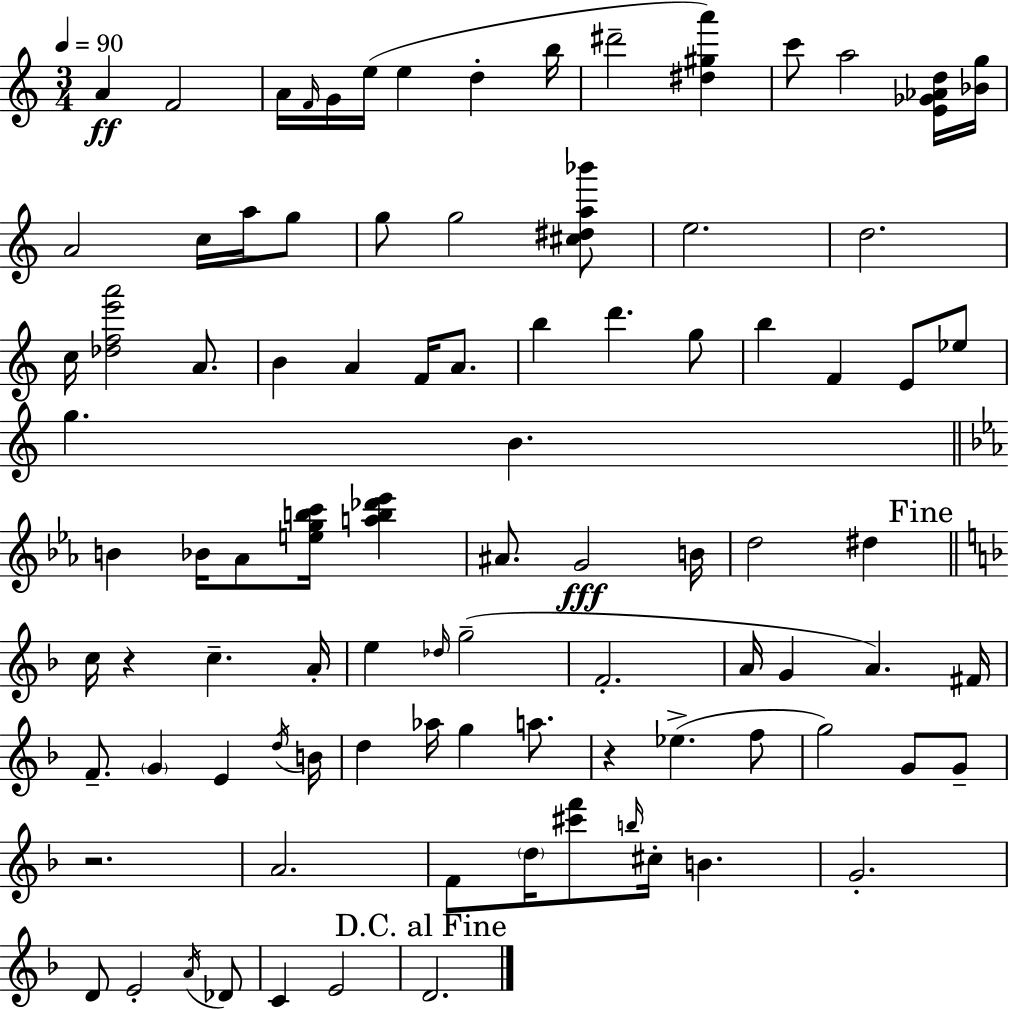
X:1
T:
M:3/4
L:1/8
Q:1/4=90
K:Am
!ff!A2 F4 | A/2 {F/2} G/2 (e/2 e2 .d2 b/2 | !tenuto!^d'4 [^d^ga']2) | c' a4 [E_G_Ad]/2 [_B=g]/2 |
A4 c/2 a/2 g | g g4 [^c^da_b'] | e6 | d6 |
c/2 [_dfe'a']4 A3/2 | B2 A2 F/2 A3/2 | b2 d'3 g | b2 F2 E _e |
g3 B3 ||
K:Cm
=B2 _B/2 A [=eg=bc']/2 [=a=b_d'_e']2 | ^A3/2 !fff!G4 =B/2 | d4 ^d2 "^Fine"||
K:Dm
c/2 z2 !tenuto!c3 .A/2 | e2 {_d/2} (!tenuto!g4 | .F6 | A/2 G2 A3) ^F/2 |
!tenuto!F3/2 G2 E2 {/d/2} =B/2 | d2 _a/2 g2 =a3/2 | z2 (!accent!_e3 f | g4) G !tenuto!G |
z6 | A6 | F d/2 [^c'f'] {=b/2} .^c/2 =B3 | .G6 |
D .E4 {/A/2} _D | C2 E4 | D6 "^D.C. al Fine"|]